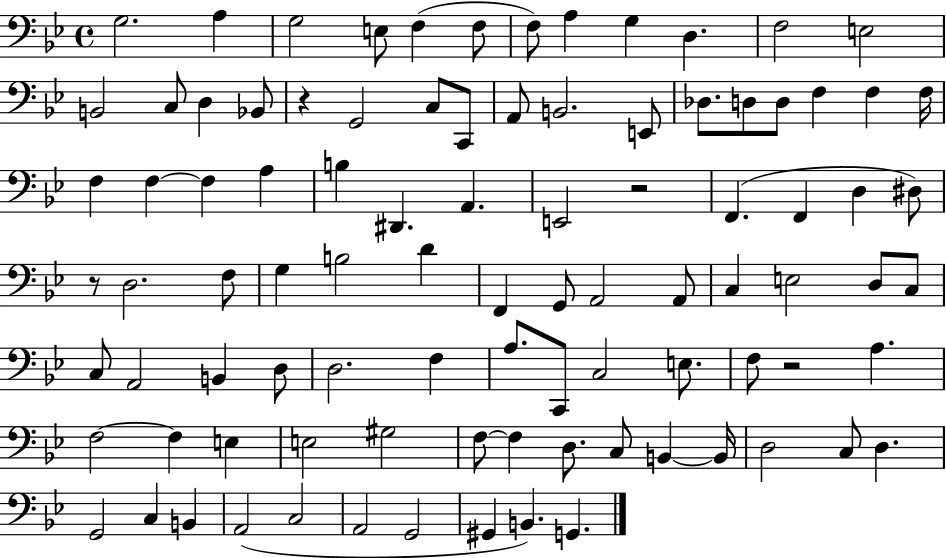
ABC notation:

X:1
T:
M:C
L:1/8
K:Bb clef=bass
G,6 A,2 | G,4 =E, (F,2 F, | F,) A,2 G,2 D,3 | F,4 =E,4 |
=B,,4 C, D,2 _B,, | z2 G,,4 C, C,, | A,, =B,,6 =E,, | _D,3/2 =D, =D, F,2 F,2 F,/2 |
F,2 F,2- F,2 A,2 | =B,2 ^D,,3 A,,3 | =E,,4 z4 | (F,,3 F,,2 D,2 ^D,) |
z D,6 F, | G,2 =B,4 D2 | F,,2 G,, A,,4 A,, | C,2 =E,4 D, C, |
C, A,,4 =B,,2 D, | D,6 F,2 | A,3/2 C,, C,4 =E,3/2 | F, z4 A,3 |
F,4- F,2 =E,2 | =E,4 ^G,4 | F,- F,2 D,3/2 C, =B,,2- =B,,/2 | D,4 C, D,3 |
G,,4 C,2 =B,,2 | (A,,4 C,4 | A,,4 G,,4 | ^G,,2 =B,,3) =G,,3 |]